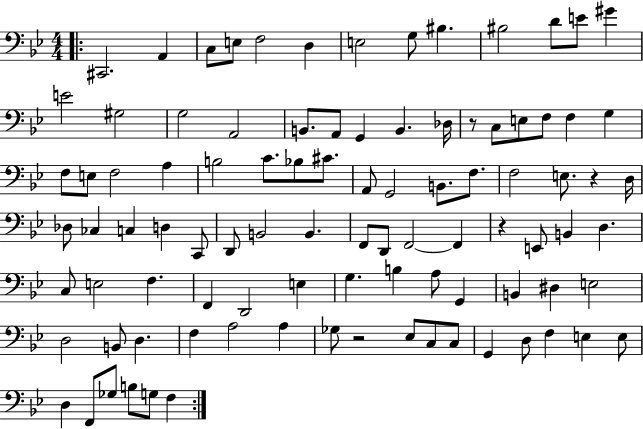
C#2/h. A2/q C3/e E3/e F3/h D3/q E3/h G3/e B#3/q. B#3/h D4/e E4/e G#4/q E4/h G#3/h G3/h A2/h B2/e. A2/e G2/q B2/q. Db3/s R/e C3/e E3/e F3/e F3/q G3/q F3/e E3/e F3/h A3/q B3/h C4/e. Bb3/e C#4/e. A2/e G2/h B2/e. F3/e. F3/h E3/e. R/q D3/s Db3/e Cb3/q C3/q D3/q C2/e D2/e B2/h B2/q. F2/e D2/e F2/h F2/q R/q E2/e B2/q D3/q. C3/e E3/h F3/q. F2/q D2/h E3/q G3/q. B3/q A3/e G2/q B2/q D#3/q E3/h D3/h B2/e D3/q. F3/q A3/h A3/q Gb3/e R/h Eb3/e C3/e C3/e G2/q D3/e F3/q E3/q E3/e D3/q F2/e Gb3/e B3/e G3/e F3/q